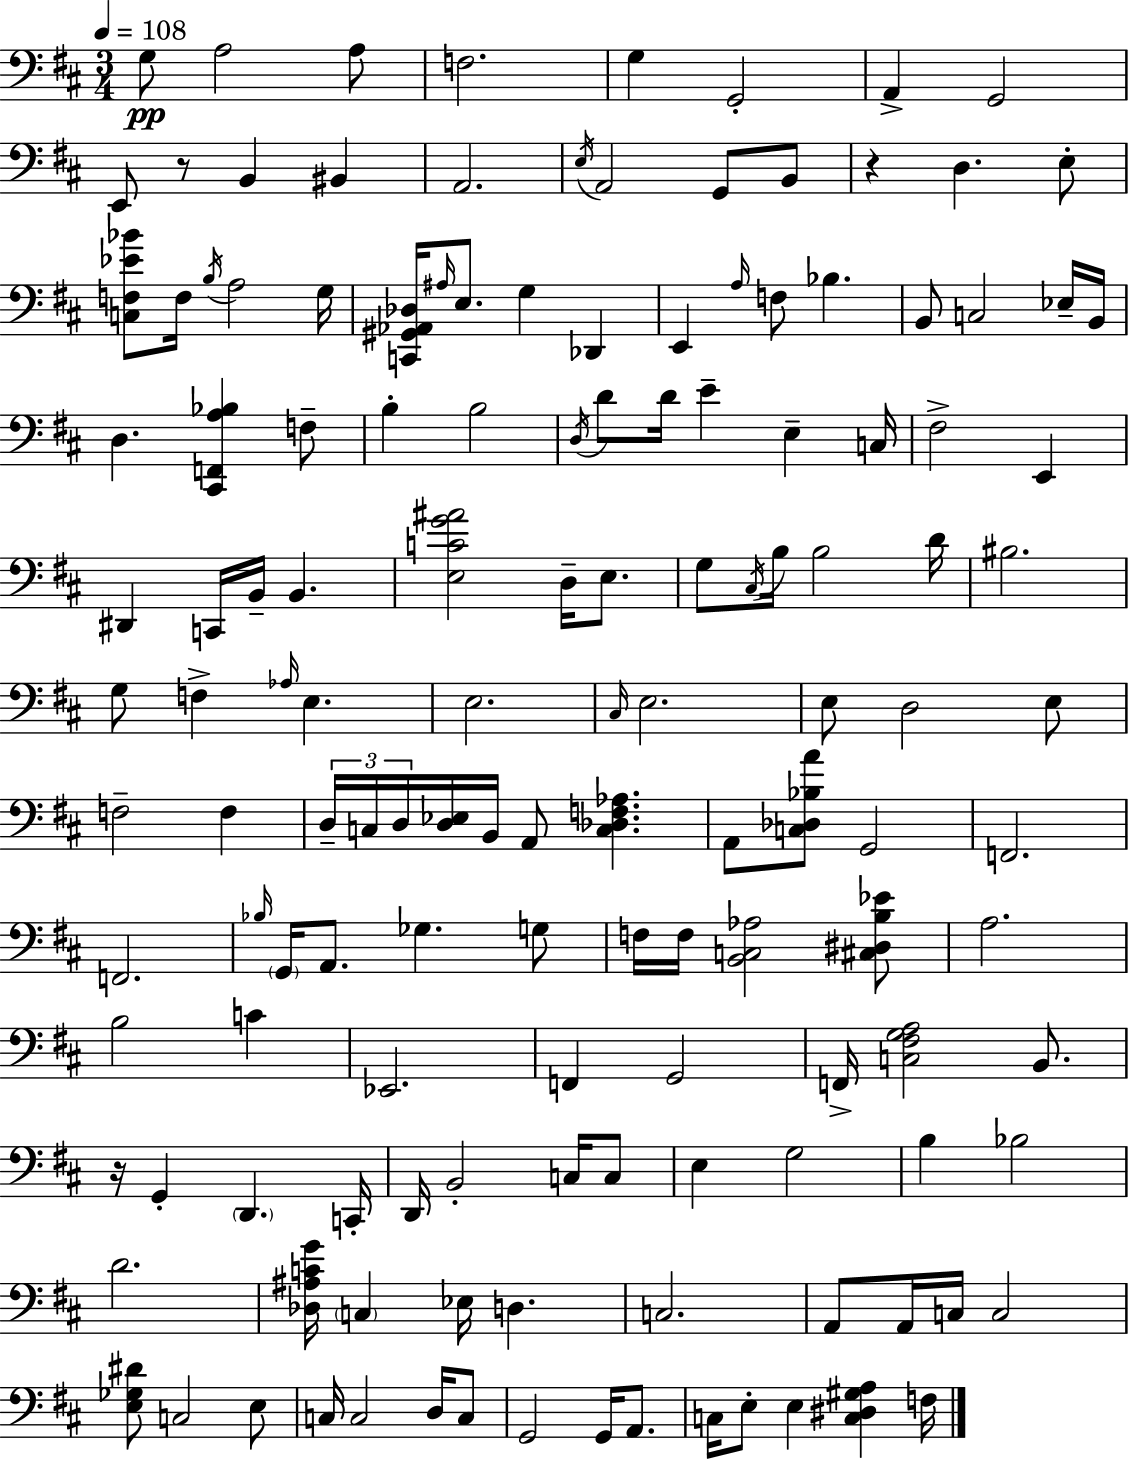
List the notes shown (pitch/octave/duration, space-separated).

G3/e A3/h A3/e F3/h. G3/q G2/h A2/q G2/h E2/e R/e B2/q B#2/q A2/h. {E3/s} A2/h G2/e B2/e R/q D3/q. E3/e [C3,F3,Eb4,Bb4]/e F3/s {B3/s} A3/h G3/s [C2,G#2,Ab2,Db3]/s {A#3/s} E3/e. G3/q Db2/q E2/q {A3/s} F3/e Bb3/q. B2/e C3/h Eb3/s B2/s D3/q. [C#2,F2,A3,Bb3]/q F3/e B3/q B3/h {D3/s} D4/e D4/s E4/q E3/q C3/s F#3/h E2/q D#2/q C2/s B2/s B2/q. [E3,C4,G4,A#4]/h D3/s E3/e. G3/e {C#3/s} B3/s B3/h D4/s B#3/h. G3/e F3/q {Ab3/s} E3/q. E3/h. {C#3/s} E3/h. E3/e D3/h E3/e F3/h F3/q 3(D3/s C3/s D3/s) [D3,Eb3]/s B2/s A2/e [C3,Db3,F3,Ab3]/q. A2/e [C3,Db3,Bb3,A4]/e G2/h F2/h. F2/h. {Bb3/s} G2/s A2/e. Gb3/q. G3/e F3/s F3/s [B2,C3,Ab3]/h [C#3,D#3,B3,Eb4]/e A3/h. B3/h C4/q Eb2/h. F2/q G2/h F2/s [C3,F#3,G3,A3]/h B2/e. R/s G2/q D2/q. C2/s D2/s B2/h C3/s C3/e E3/q G3/h B3/q Bb3/h D4/h. [Db3,A#3,C4,G4]/s C3/q Eb3/s D3/q. C3/h. A2/e A2/s C3/s C3/h [E3,Gb3,D#4]/e C3/h E3/e C3/s C3/h D3/s C3/e G2/h G2/s A2/e. C3/s E3/e E3/q [C3,D#3,G#3,A3]/q F3/s